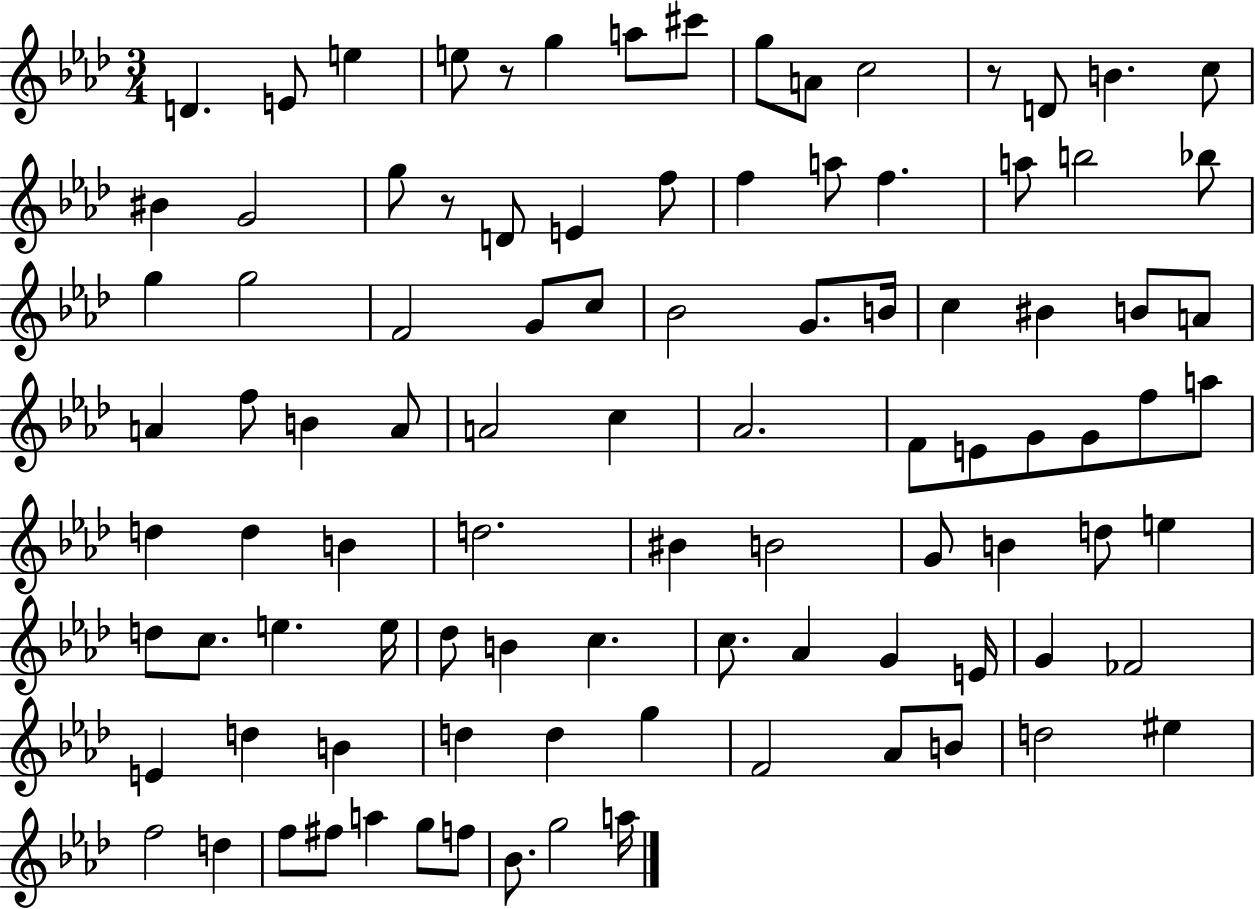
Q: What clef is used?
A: treble